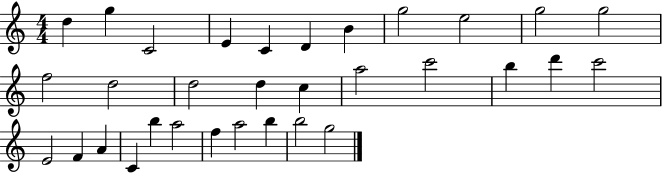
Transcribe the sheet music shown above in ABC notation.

X:1
T:
M:4/4
L:1/8
K:C
d2 g2 C4 | E2 C2 D2 B2 | g4 e4 | g4 g4 |
f4 d4 | d4 d2 c2 | a4 c'4 | b2 d'2 c'4 |
E4 F2 A2 | C2 b2 a4 | f2 a4 b2 | b4 g4 |]